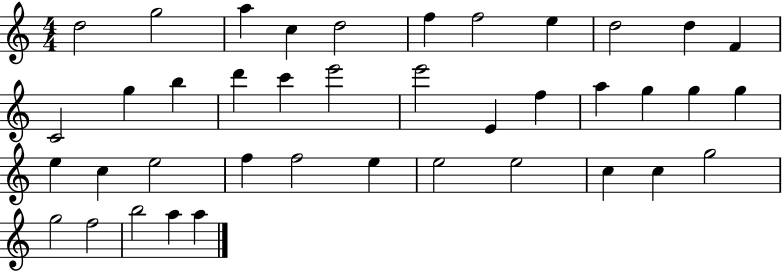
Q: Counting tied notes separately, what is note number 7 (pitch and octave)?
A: F5